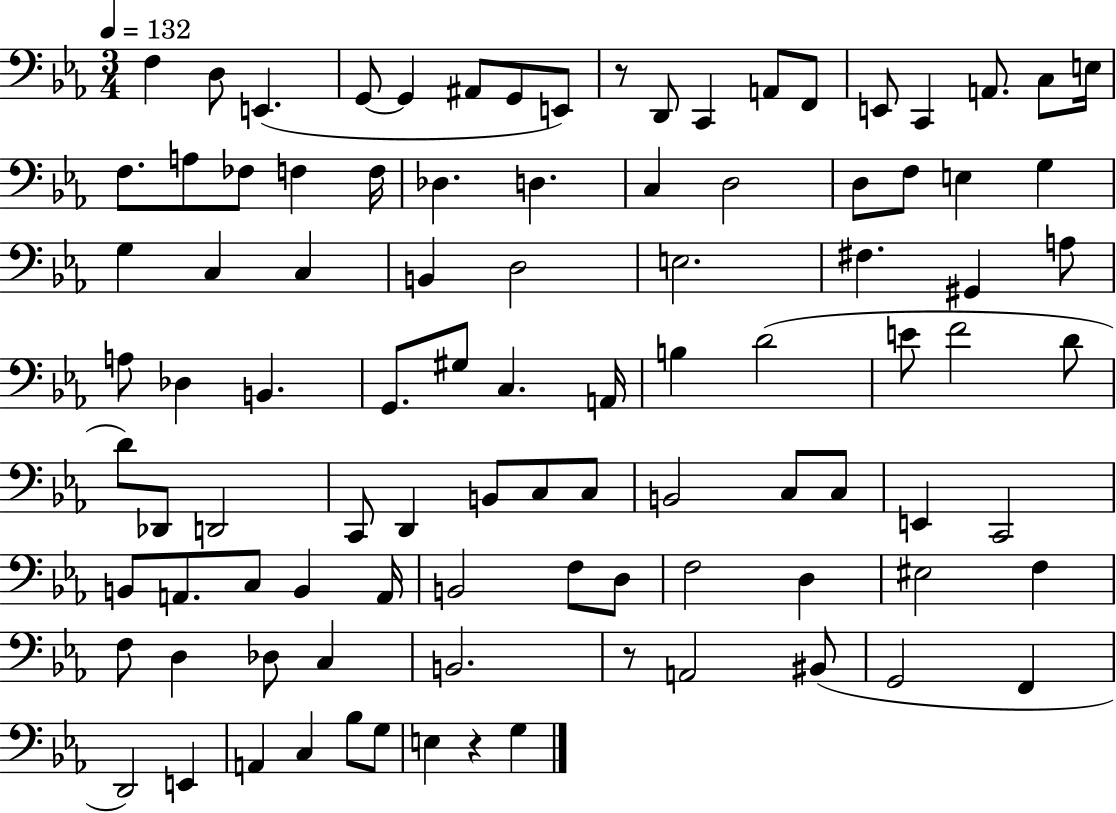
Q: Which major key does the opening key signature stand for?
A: Eb major